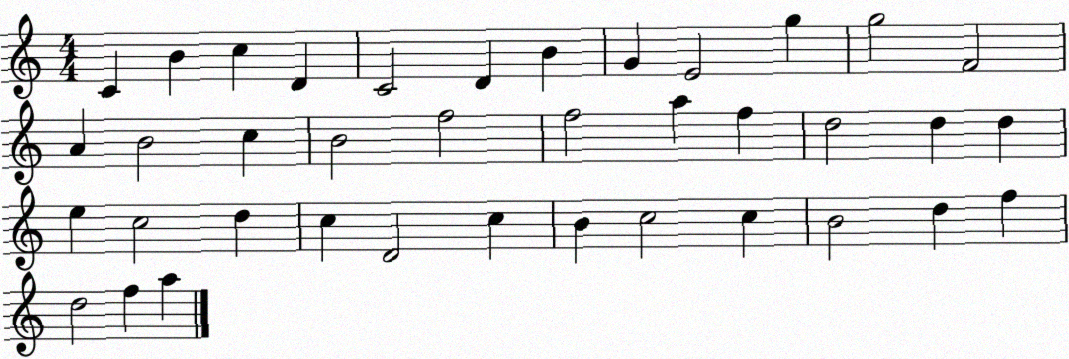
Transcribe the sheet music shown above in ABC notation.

X:1
T:
M:4/4
L:1/8
K:C
C2 B2 c2 D2 | C4 D2 B2 | G2 E4 g2 | g4 F4 |
A2 B4 c2 | B4 f4 | f4 a2 f2 | d4 d2 d2 |
e2 c4 d2 | c2 D4 c2 | B2 c4 c2 | B4 d2 f2 |
d4 f2 a2 |]